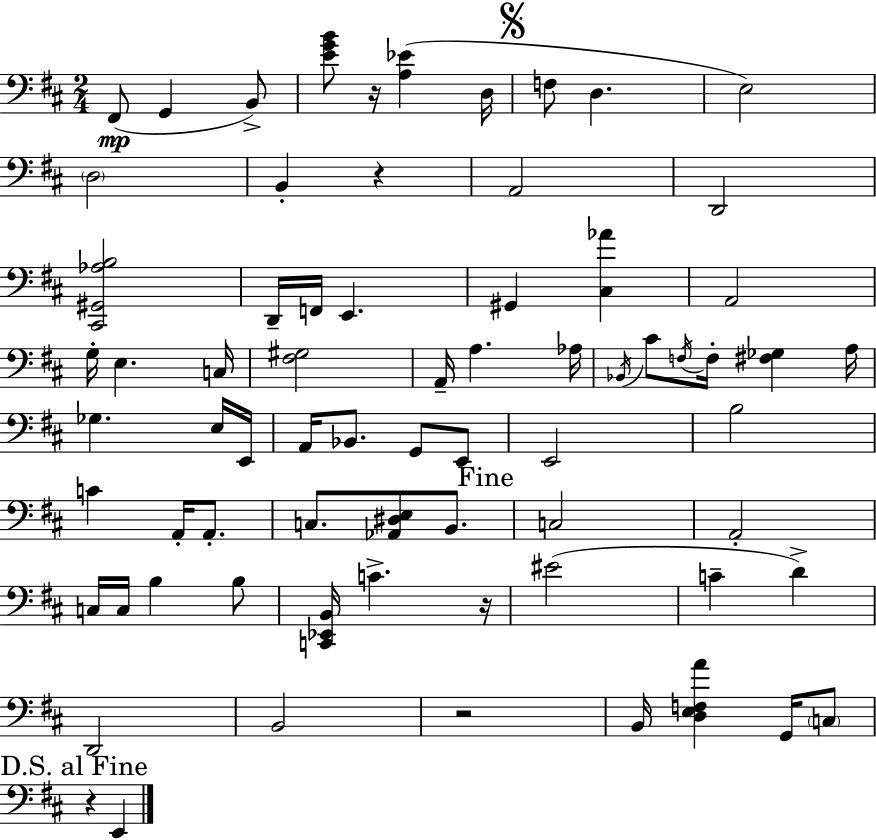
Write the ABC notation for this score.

X:1
T:
M:2/4
L:1/8
K:D clef=bass
(!mp!F,, G,,2 !accent!B,,) | [EGB] z/2 ([A,_E]2 D,/2 !segno!| =F, D,3 | E,4) |
D,4 | .B,,2 z2 | A,,4 | D,,4 |
[C,,^G,,_A,B,]4 | !tenuto!D,,/2 =F,,/2 E,,3 | ^G,,2 [C,_A]2 | A,,4 |
.G,/2 E,3 =C,/2 | [F,^G,]4 | !tenuto!A,,/2 A,3 _A,/2 | {/_B,,/2} C {/=F,/2} .=F,/2 [^F,_G,]2 A,/2 |
_G,3 E,/2 E,,/2 | A,,/2 _B,,3/2 G,, E,, | E,,4 | B,4 |
=C2 .A,,/2 .A,,3/2 | =C,3/2 [_A,,^D,E,] B,,3/2 "^Fine"| =C,4 | .A,,4 |
=C,/2 =C,/2 B,2 B, | [=C,,_E,,B,,]/2 !accent!=C3 z/2 | (^E4 | !tenuto!=C2 !accent!D2) |
D,,4 | B,,4 | z4 | B,,/2 [D,E,=F,A]2 G,,/2 =C, |
z2 E,,2 "^D.S. al Fine"|]